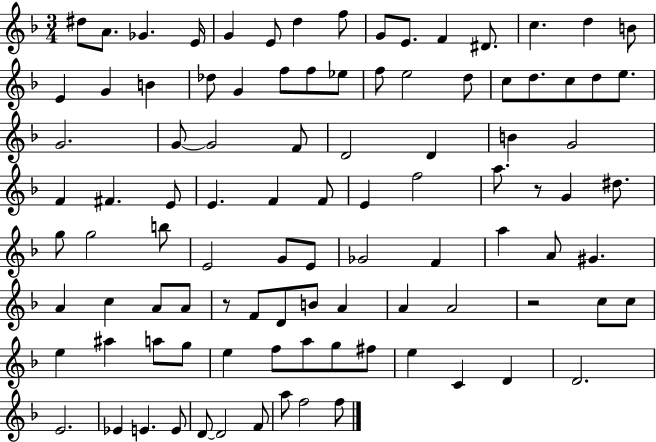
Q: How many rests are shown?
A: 3